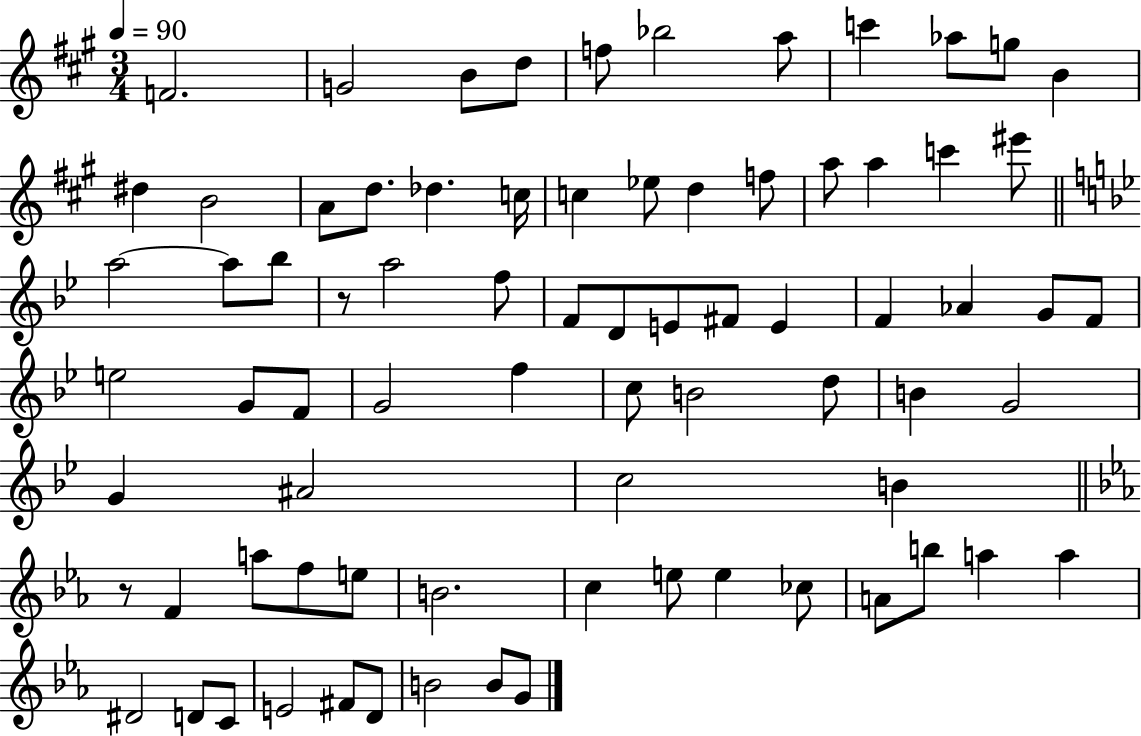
X:1
T:
M:3/4
L:1/8
Q:1/4=90
K:A
=F6 | =G4 B d | =f _b4 a | =c'2 _a =g B2 |
^d2 B4 | A d3/2 _d3 =c/2 | =c2 _e d2 =f | a a2 =c'2 ^e' ||
K:Bb
a4- a b | z a4 f | F D =E ^F =E2 | F2 _A2 G F |
=e4 G F | G4 f2 | c =B4 d | =B2 G4 |
G2 ^A4 | c4 =B2 ||
K:Eb
z F2 =a f =e | =B6 | c2 =e =e2 _c | =A =b =a2 =a2 |
^D4 =D C | =E4 ^F D | =B4 =B G |]